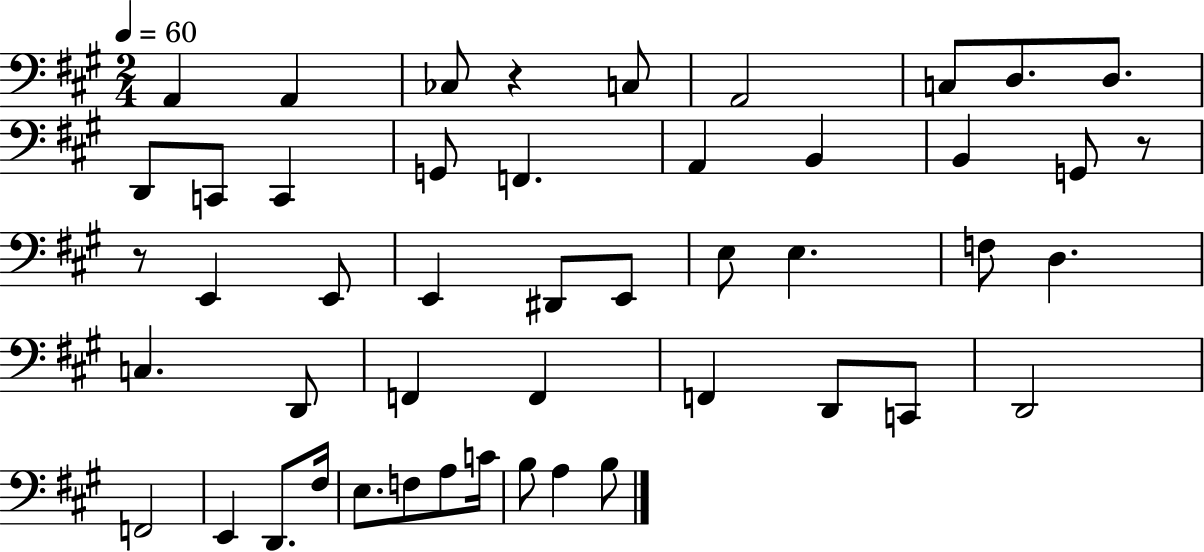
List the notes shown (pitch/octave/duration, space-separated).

A2/q A2/q Cb3/e R/q C3/e A2/h C3/e D3/e. D3/e. D2/e C2/e C2/q G2/e F2/q. A2/q B2/q B2/q G2/e R/e R/e E2/q E2/e E2/q D#2/e E2/e E3/e E3/q. F3/e D3/q. C3/q. D2/e F2/q F2/q F2/q D2/e C2/e D2/h F2/h E2/q D2/e. F#3/s E3/e. F3/e A3/e C4/s B3/e A3/q B3/e